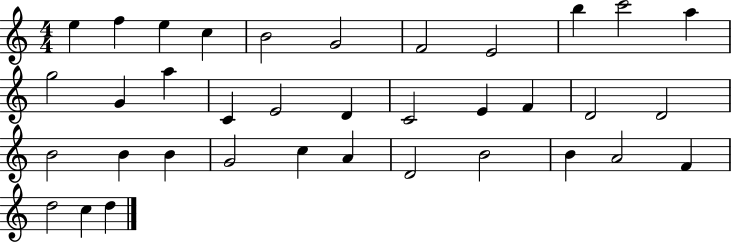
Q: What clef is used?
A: treble